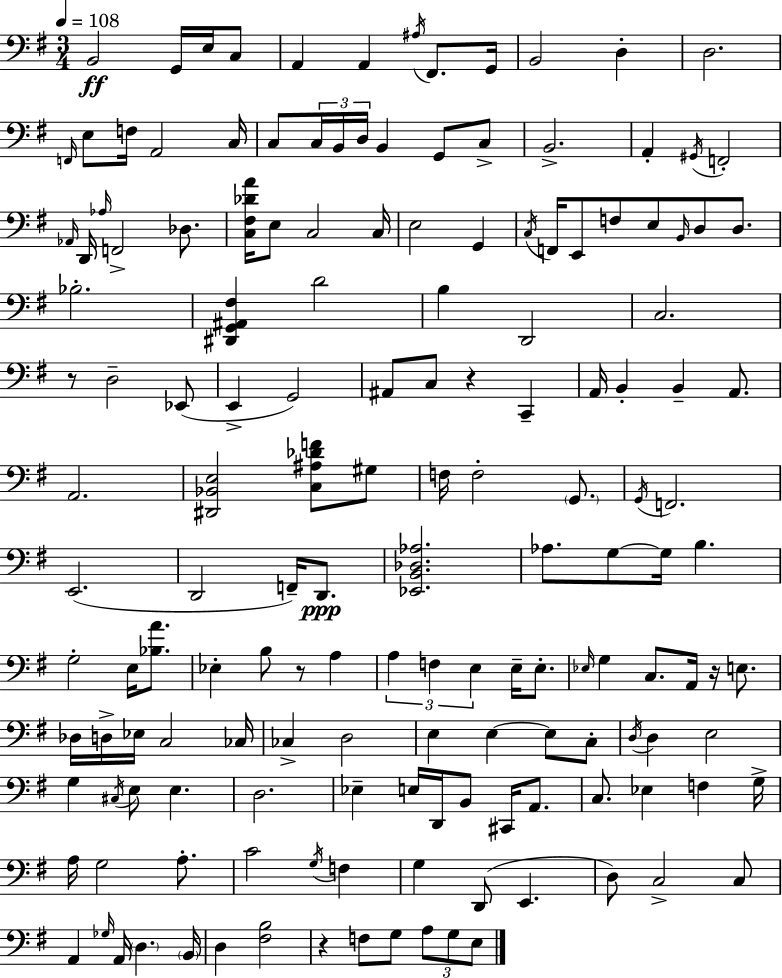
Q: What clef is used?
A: bass